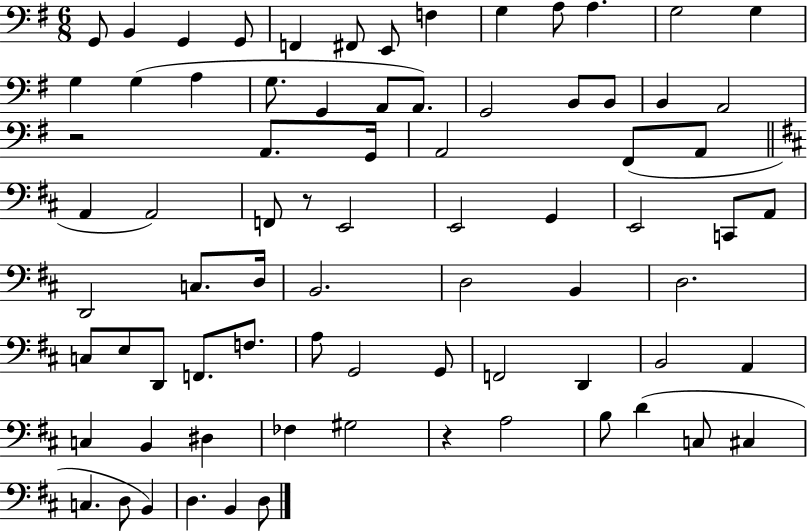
X:1
T:
M:6/8
L:1/8
K:G clef=bass
G,, B,,2 G,,2 G,, | =F,,2 ^F,, E,, =F,2 | G,2 A, A,3 | G,4 G,2 |
G,2 (G,2 A,2 | G,3/2 G,,2 A,, A,,3/2) | G,,4 B,, B,, | B,,2 A,,4 |
z4 A,,3/2 G,,/2 | A,,4 (F,, A,, ||
K:D clef=bass
A,,2 A,,4) | =F,, z E,,4 | E,,4 G,,2 | E,,4 =C,, A,, |
D,,4 =C,3/2 D,/2 | B,,6 | D,4 B,,2 | D,6 |
=C, E, D,, =F,,3/2 =F,3/2 | A, G,,4 G,, | =F,,4 D,,2 | B,,4 A,,2 |
=C,2 B,,2 ^D,2 | _F,2 ^G,4 | z2 A,4 | B, (D2 =C, ^C,2 |
=C,3 D, B,,2) | D,3 B,,2 D, |]